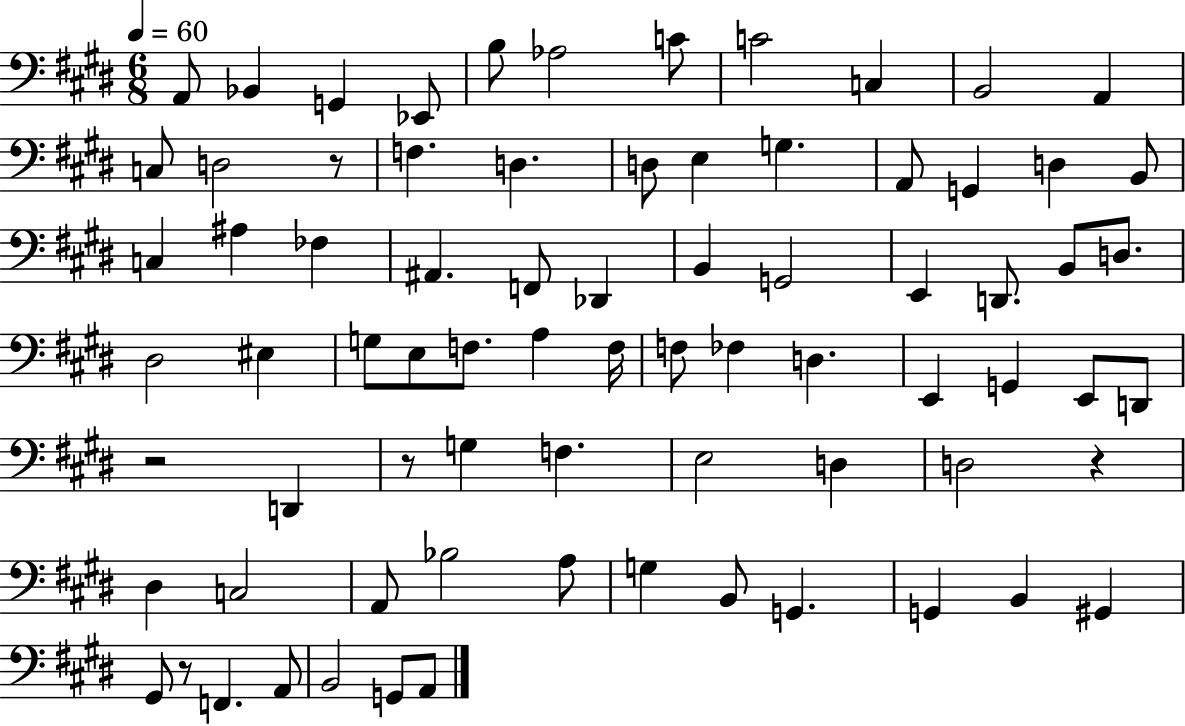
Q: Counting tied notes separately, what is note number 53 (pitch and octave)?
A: D3